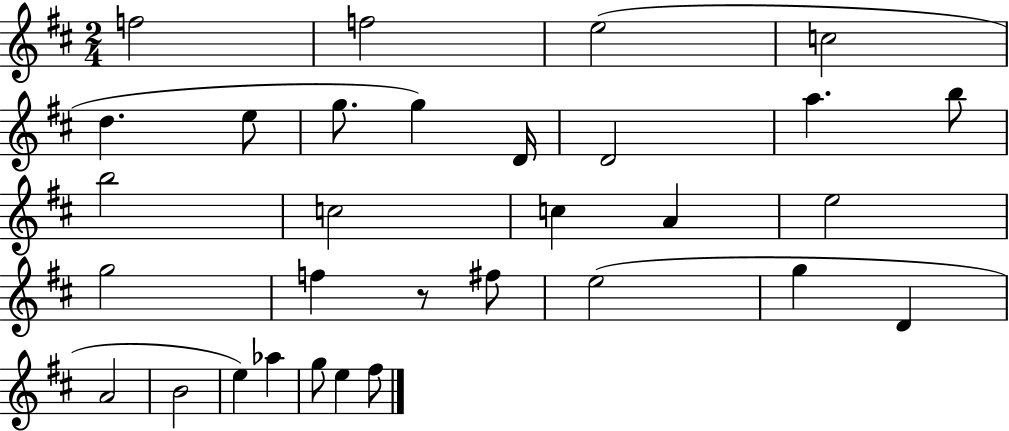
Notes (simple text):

F5/h F5/h E5/h C5/h D5/q. E5/e G5/e. G5/q D4/s D4/h A5/q. B5/e B5/h C5/h C5/q A4/q E5/h G5/h F5/q R/e F#5/e E5/h G5/q D4/q A4/h B4/h E5/q Ab5/q G5/e E5/q F#5/e